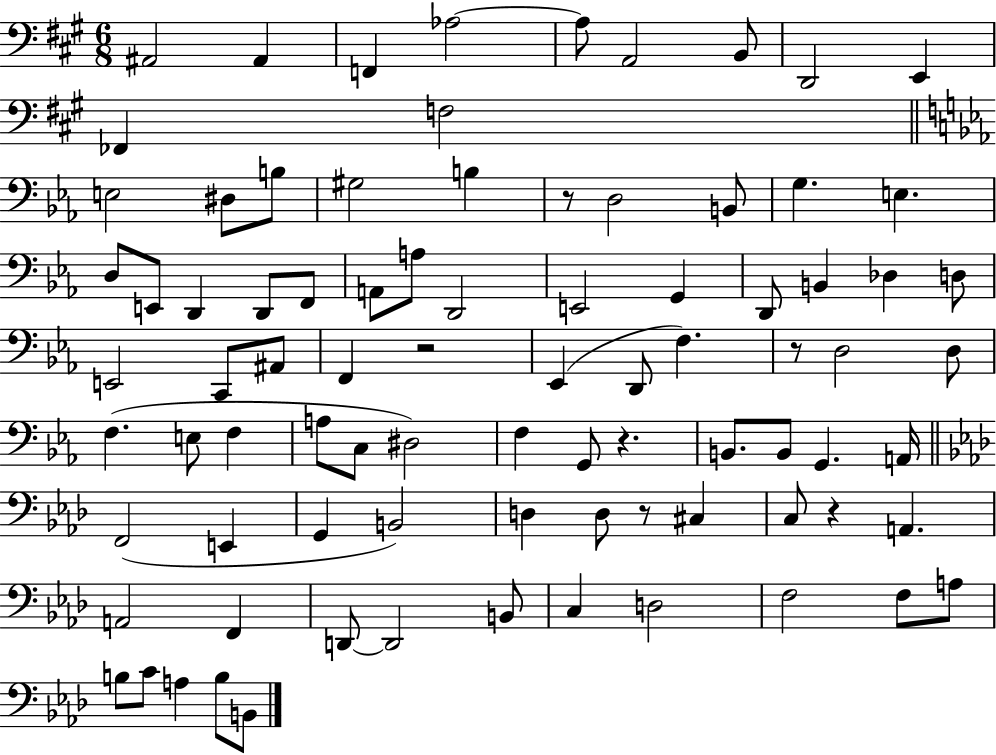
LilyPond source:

{
  \clef bass
  \numericTimeSignature
  \time 6/8
  \key a \major
  ais,2 ais,4 | f,4 aes2~ | aes8 a,2 b,8 | d,2 e,4 | \break fes,4 f2 | \bar "||" \break \key c \minor e2 dis8 b8 | gis2 b4 | r8 d2 b,8 | g4. e4. | \break d8 e,8 d,4 d,8 f,8 | a,8 a8 d,2 | e,2 g,4 | d,8 b,4 des4 d8 | \break e,2 c,8 ais,8 | f,4 r2 | ees,4( d,8 f4.) | r8 d2 d8 | \break f4.( e8 f4 | a8 c8 dis2) | f4 g,8 r4. | b,8. b,8 g,4. a,16 | \break \bar "||" \break \key aes \major f,2( e,4 | g,4 b,2) | d4 d8 r8 cis4 | c8 r4 a,4. | \break a,2 f,4 | d,8~ d,2 b,8 | c4 d2 | f2 f8 a8 | \break b8 c'8 a4 b8 b,8 | \bar "|."
}